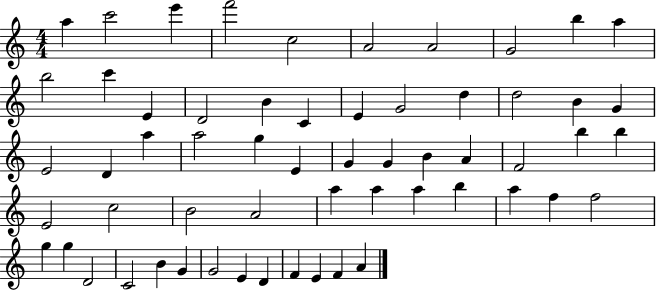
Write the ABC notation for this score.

X:1
T:
M:4/4
L:1/8
K:C
a2 c'4 e'2 | f'4 c4 | A4 A4 | G4 b2 a2 |
b4 c'2 E2 | D4 B2 C2 | E2 G4 d2 | d4 B2 G2 |
E4 D2 a2 | a4 g2 E2 | G2 G2 B2 A2 | F4 b2 b2 |
E4 c4 | B4 A4 | a2 a2 a2 b2 | a2 f2 f4 |
g2 g2 D4 | C4 B2 G2 | G4 E2 D2 | F2 E2 F2 A2 |]